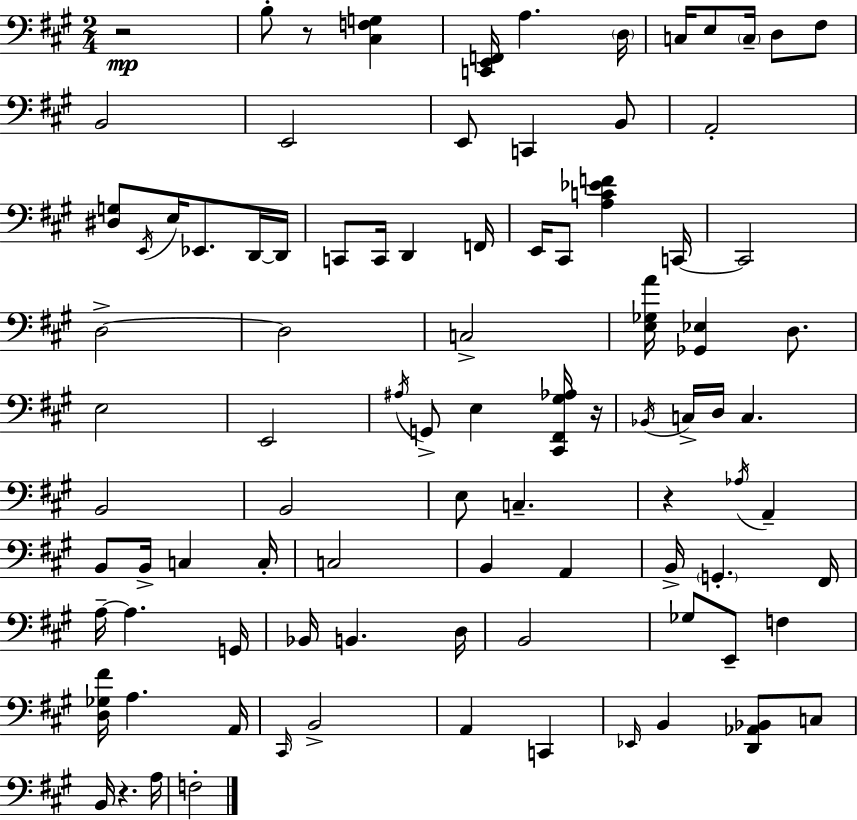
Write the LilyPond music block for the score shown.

{
  \clef bass
  \numericTimeSignature
  \time 2/4
  \key a \major
  r2\mp | b8-. r8 <cis f g>4 | <c, e, f,>16 a4. \parenthesize d16 | c16 e8 \parenthesize c16-- d8 fis8 | \break b,2 | e,2 | e,8 c,4 b,8 | a,2-. | \break <dis g>8 \acciaccatura { e,16 } e16 ees,8. d,16~ d,16 | c,8 c,16 d,4 f,16 | e,16 cis,8 <a c' ees' f'>4 c,16~ | c,2 | \break d2->~ | d2 | c2-> | <e ges a'>16 <ges, ees>4 d8. | \break e2 | e,2 | \acciaccatura { ais16 } g,8-> e4 <cis, fis, gis aes>16 r16 | \acciaccatura { bes,16 } c16-> d16 c4. | \break b,2 | b,2 | e8 c4.-- | r4 \acciaccatura { aes16 } a,4-- | \break b,8 b,16-> c4 c16-. | c2 | b,4 a,4 | b,16-> \parenthesize g,4.-. fis,16 | \break a16--~ a4. g,16 | bes,16 b,4. d16 | b,2 | ges8 e,8-- f4 | \break <d ges fis'>16 a4. a,16 | \grace { cis,16 } b,2-> | a,4 c,4 | \grace { ees,16 } b,4 <d, aes, bes,>8 c8 | \break b,16 r4. a16 | f2-. | \bar "|."
}